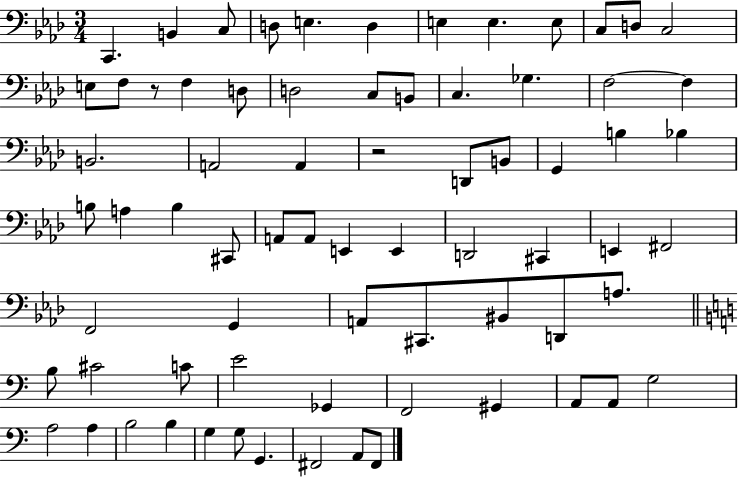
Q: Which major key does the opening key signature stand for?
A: Ab major